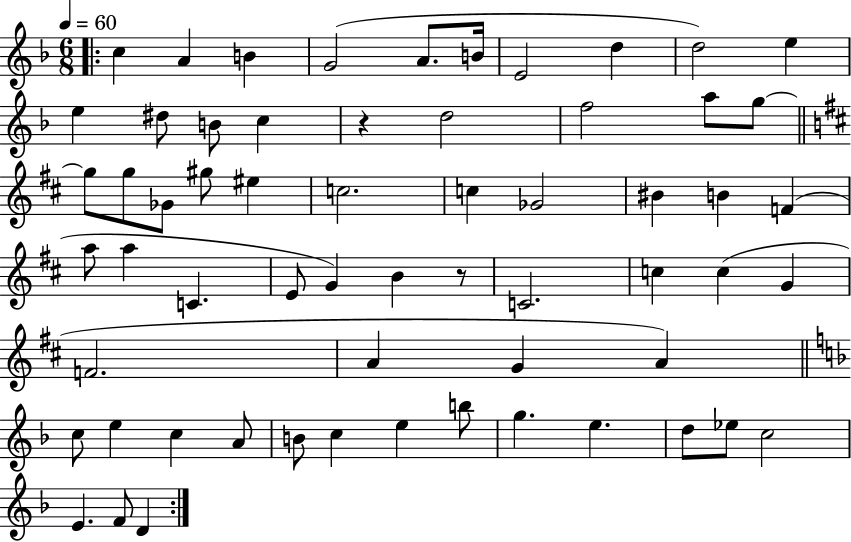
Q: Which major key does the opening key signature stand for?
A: F major